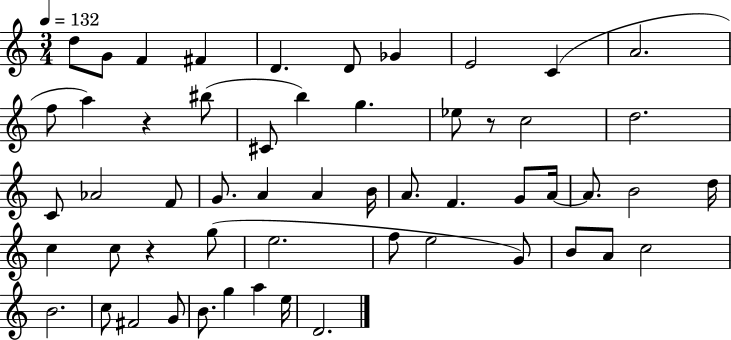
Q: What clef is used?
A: treble